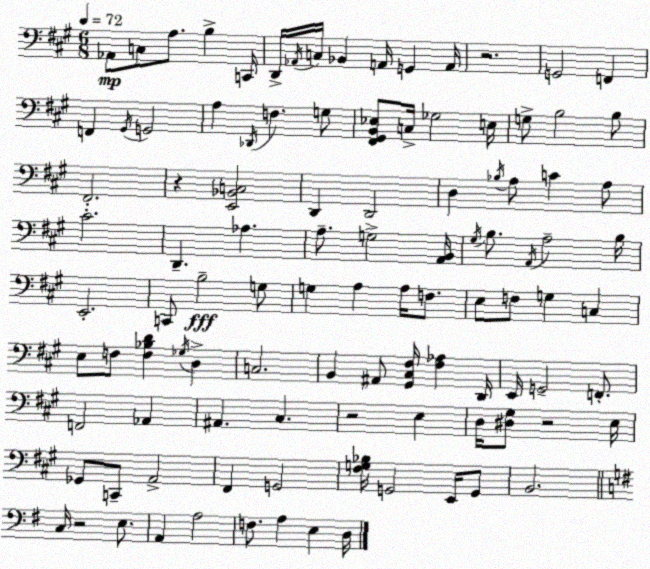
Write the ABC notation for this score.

X:1
T:
M:6/8
L:1/8
Q:1/4=72
K:A clef=bass
!mp!_A,, =C, =A,3/2 !accent!B,2 =C,,/2 | !accent!D,,/2 {/_A,,/2} =C,/2 _B,,2 =A,,/2 =G,,2 =A,,/2 | z6 | =G,,4 =F,,2 |
=F,,2 {/G,,/2} =G,,4 | A,2 {/_D,,/2} =F,3 =G, | [F,,G,,B,,_E,] !accent!=C,/2 _G,4 =E,/2 | !accent!=G, B,4 B, |
.F,,6 | z2 [E,,_B,,=C,]4 | D,,2 D,,4 | D,2 {/_B,/2} A, =C2 A, |
.C6 | !tenuto!D,,3 _A,3 | !tenuto!A,3/2 !accent!=G,4 [A,,B,,]/2 | {/G,/2} B,3/2 {/A,,/2} !tenuto!A,4 B,/2 |
.E,,6 | =C,, !fff!!tenuto!B,4 =G, | =G,2 A,2 A,/2 =F,3/2 | E, =F, =G,2 =C,2 |
E, =F, [=F,_B,D]2 {/_G,/2} !accent!D,2 | =C,6 | B,,2 ^A,, [G,,C,F,]/2 [F,_A,]2 D,,/2 | E,,/2 !tenuto!=G,,4 .=F,,3/2 |
=F,,4 _A,,2 | ^A,,3 C,3 | z4 E,2 | D,/2 [^D,G,] z4 E,/2 |
_G,, !tenuto!=C,, !accent!A,,4 | F,,2 =G,,4 | [F,=G,_B,]/2 =G,,4 E,,/2 =G,, | B,,6 ||
K:G clef=bass
C,/2 z4 E,3/2 | A,,2 A,4 | =F,3/2 A,2 E,2 D,/2 |]